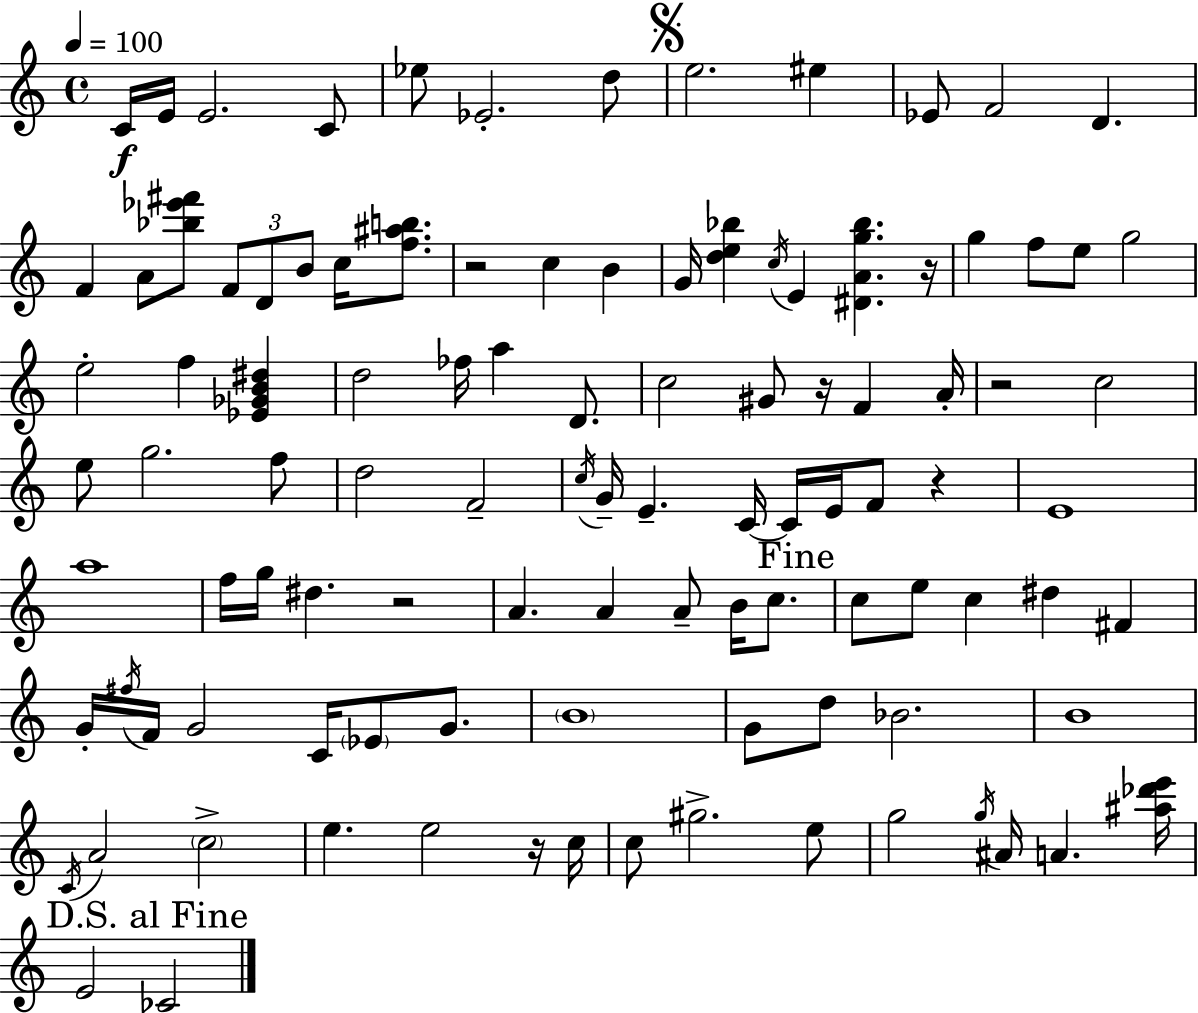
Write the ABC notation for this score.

X:1
T:
M:C
L:1/8
Q:1/4=100
K:Am
!f!C/2 E/2 E6 C | _e ._E6 d !segno!| e6 ^e2 | _E F4 D3 |
F2 A [_b_e'^f'] (3=F D =B c/2 [=f^a=b]3/2 | z4 c2 B2 | G/2 [de_b]2 {/c/2} E2 [^DAg_b]3 z/2 | g2 f e g4 |
.e4 f2 [_E_GB^d]2 | d4 _f/2 a2 D3/2 | c4 ^G z/2 F2 .A/2 | z4 c4 |
e g6 f | d4 !tenuto!F4 | {/c/2} !tenuto!G/2 !tenuto!E3 C/2- C/2 E/2 F z2 | E8 |
a8 | f/2 g/2 ^d3 z4 | A3 A2 !tenuto!A B/2 c3/2 "^Fine"| c e c2 ^d2 ^F2 |
.G/2 {/^f/2} =F/2 G4 C/2 _E G3/2 | B8 | G d _B6 | B8 |
{/C/2} A4 !accent!c4 | e3 e4 z/2 c/2 | c !accent!^g6 e | g4 {/g/2} ^A/2 =A3 [^a_d'e']/2 |
E4 _C4 "^D.S. al Fine"|]